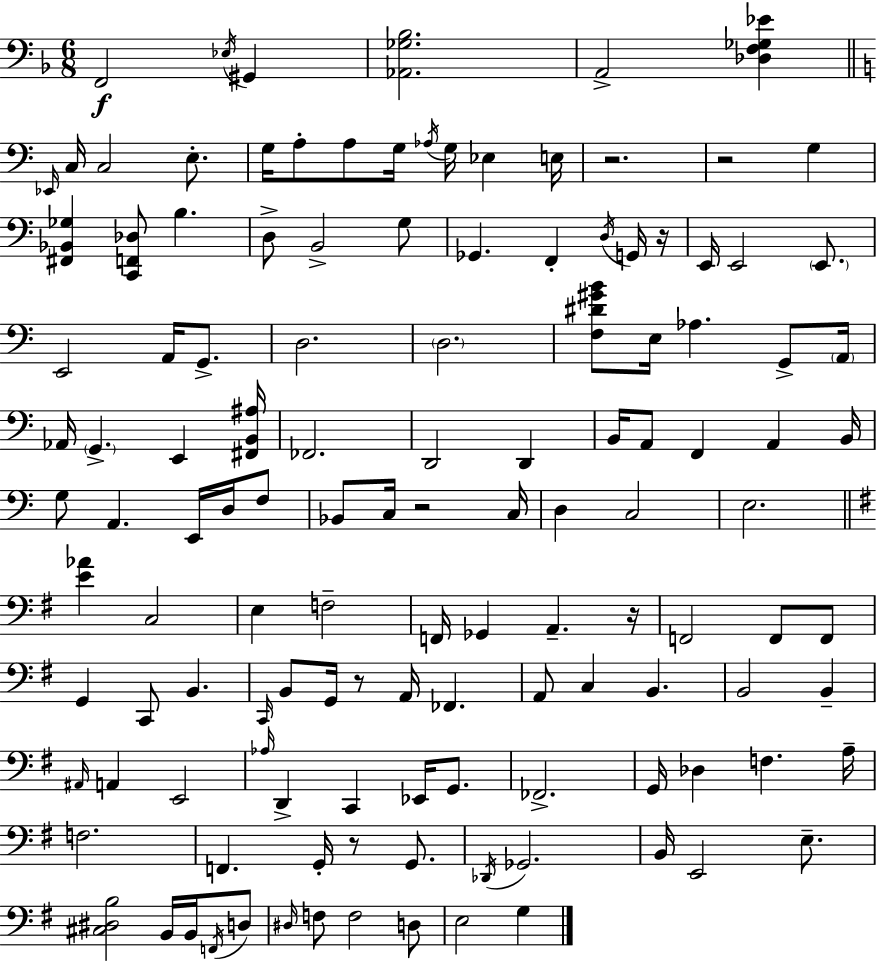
X:1
T:
M:6/8
L:1/8
K:F clef=bass
!f!F,,4 {/_E,/2} ^G,,2 | [_A,,_G,B,]6 | !accent!A,,4 [_D,F,_G,_E]2 ||
K:C clef=bass
{_E,,/2} C,/2 C,4 .=E,3/2 | G,/2 .A, A, G,/2 {/_A,/2} G,/2 _E,2 =E,/2 | z6 | z4 G,2 |
[^F,,_B,,_G,]2 [C,,=F,,_D,] =B,3 | !accent!D, !accent!B,,4 G, | _G,,3 .F,,2 {/D,/2} =G,,/2 z/2 | E,,/2 E,,4 E,,3/2 |
E,,4 A,,/2 !accent!G,,3/2 | D,6 | D,6 | [F,^D^GB] E,/2 _A,3 !accent!=G,, =A,,/2 |
_A,,/2 !accent!G,,3 E,,2 [^F,,B,,^A,]/2 | _F,,6 | D,,4 D,,2 | B,,/2 A,, F,,2 A,,2 B,,/2 |
G, A,,3 E,,/2 D,/2 F, | _B,, C,/2 z4 C,/2 | D,2 C,4 | E,6 ||
K:G clef=bass
[E_A]2 C,4 | E,2 !tenuto!=F,4 | =F,,/2 _G,,2 !tenuto!A,,3 z/2 | =F,,4 =F,, =F,, |
G,,2 C,, B,,3 | {C,,/2} B,, G,,/2 z A,,/2 _F,,3 | A,, C,2 B,,3 | B,,4 !tenuto!B,,2 |
{^A,,/2} =A,,2 E,,4 | {_A,/2} !accent!D,,2 C,,2 _E,,/2 G,,3/2 | !accent!_F,,6 | G,,/2 _D,2 =F,3 !tenuto!A,/2 |
=F,6 | =F,,3 .G,,/2 z G,,3/2 | {/_D,,/2} _G,,6 | B,,/2 E,,4 !tenuto!E,3/2 |
[^C,^D,B,]4 B,,/2 B,,/2 {/=F,,/2} =D, | {^D,/2} =F, =F,4 =D, | E,4 G,2 |]